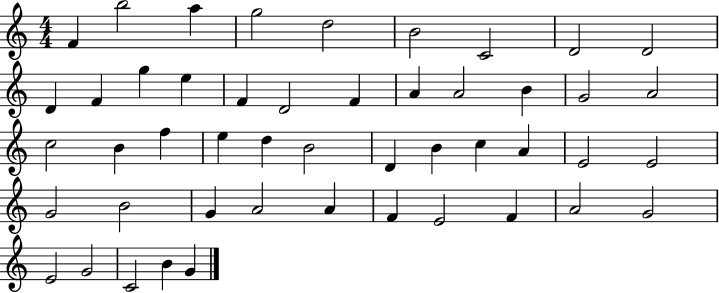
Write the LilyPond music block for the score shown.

{
  \clef treble
  \numericTimeSignature
  \time 4/4
  \key c \major
  f'4 b''2 a''4 | g''2 d''2 | b'2 c'2 | d'2 d'2 | \break d'4 f'4 g''4 e''4 | f'4 d'2 f'4 | a'4 a'2 b'4 | g'2 a'2 | \break c''2 b'4 f''4 | e''4 d''4 b'2 | d'4 b'4 c''4 a'4 | e'2 e'2 | \break g'2 b'2 | g'4 a'2 a'4 | f'4 e'2 f'4 | a'2 g'2 | \break e'2 g'2 | c'2 b'4 g'4 | \bar "|."
}